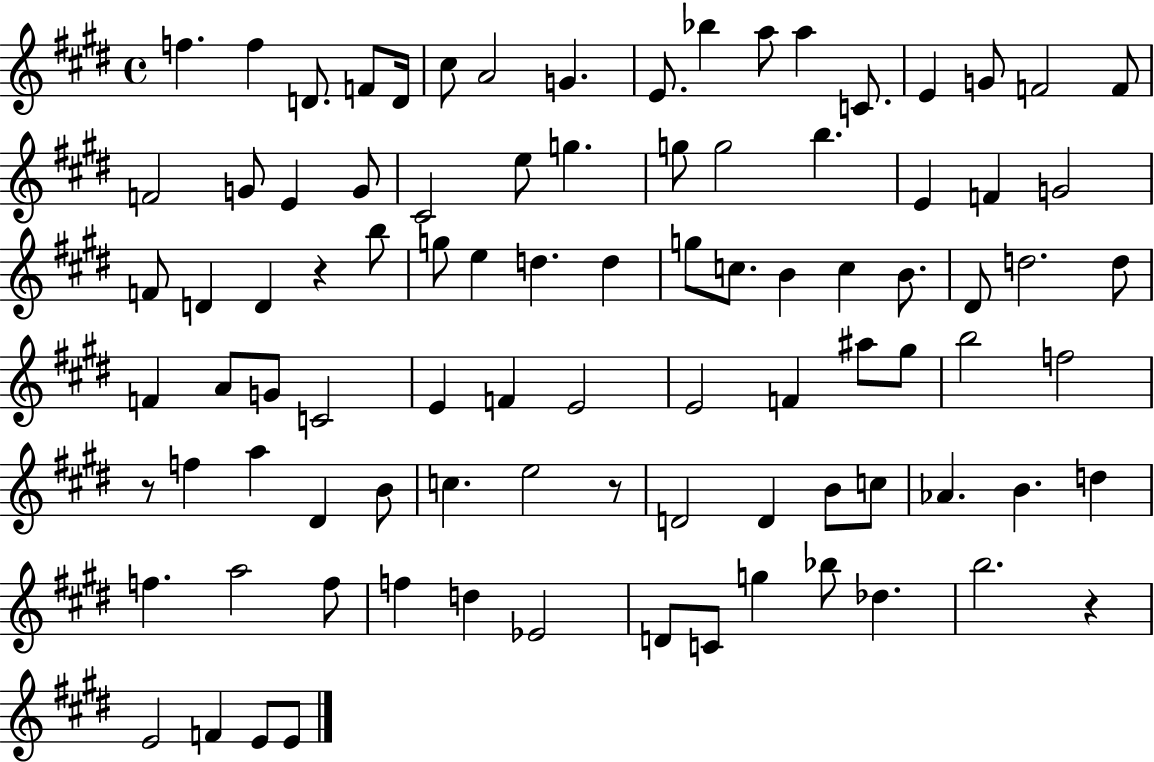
{
  \clef treble
  \time 4/4
  \defaultTimeSignature
  \key e \major
  f''4. f''4 d'8. f'8 d'16 | cis''8 a'2 g'4. | e'8. bes''4 a''8 a''4 c'8. | e'4 g'8 f'2 f'8 | \break f'2 g'8 e'4 g'8 | cis'2 e''8 g''4. | g''8 g''2 b''4. | e'4 f'4 g'2 | \break f'8 d'4 d'4 r4 b''8 | g''8 e''4 d''4. d''4 | g''8 c''8. b'4 c''4 b'8. | dis'8 d''2. d''8 | \break f'4 a'8 g'8 c'2 | e'4 f'4 e'2 | e'2 f'4 ais''8 gis''8 | b''2 f''2 | \break r8 f''4 a''4 dis'4 b'8 | c''4. e''2 r8 | d'2 d'4 b'8 c''8 | aes'4. b'4. d''4 | \break f''4. a''2 f''8 | f''4 d''4 ees'2 | d'8 c'8 g''4 bes''8 des''4. | b''2. r4 | \break e'2 f'4 e'8 e'8 | \bar "|."
}